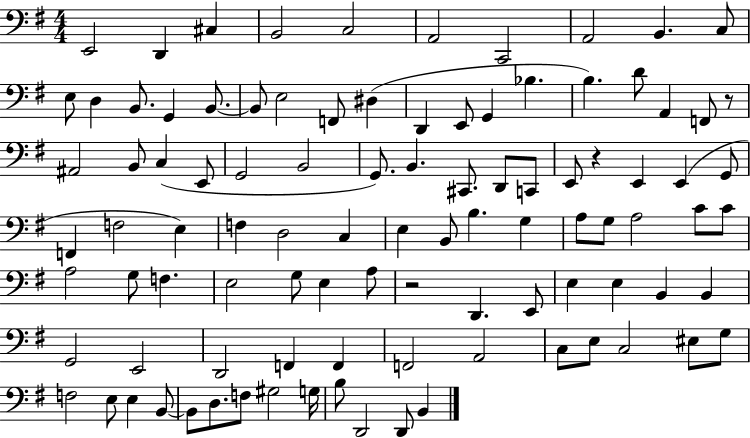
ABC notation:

X:1
T:
M:4/4
L:1/8
K:G clef=bass
E,,4 D,,2 ^C,2 | B,,4 C,4 | A,,4 C,,4 | A,,4 B,,3 C, |
E, D,2 B,,3/2 G,,2 B,,3/2- | B,, E,4 =F,, (^D,2 | D,,2 E,, G,,2 _B,3 | B,3) D A,,2 =F,, z |
^A,,4 B,, (C,2 E,, | G,,4 B,,4 | G,,3/2) B,,3 ^C,,3/2 D,, =C,, | E,, z2 E,,2 (E,,2 G,, |
=F,,2 =F,4 E,2) | =F,2 D,4 C,2 | E,2 B,, B,3 G,2 | A, G, A,4 C C |
A,4 G, =F,3 | E,4 G, E,2 A, | z4 D,,3 E,, | E,2 E,2 B,,2 B,,2 |
G,,4 E,,4 | D,,4 =F,,2 =F,,2 | =F,,4 A,,4 | C, E, C,4 ^E, G, |
=F,4 E, E,2 B,,- | B,, D,3/2 =F, ^G,4 =G,/2 | B, D,,4 D,, B,,2 |]